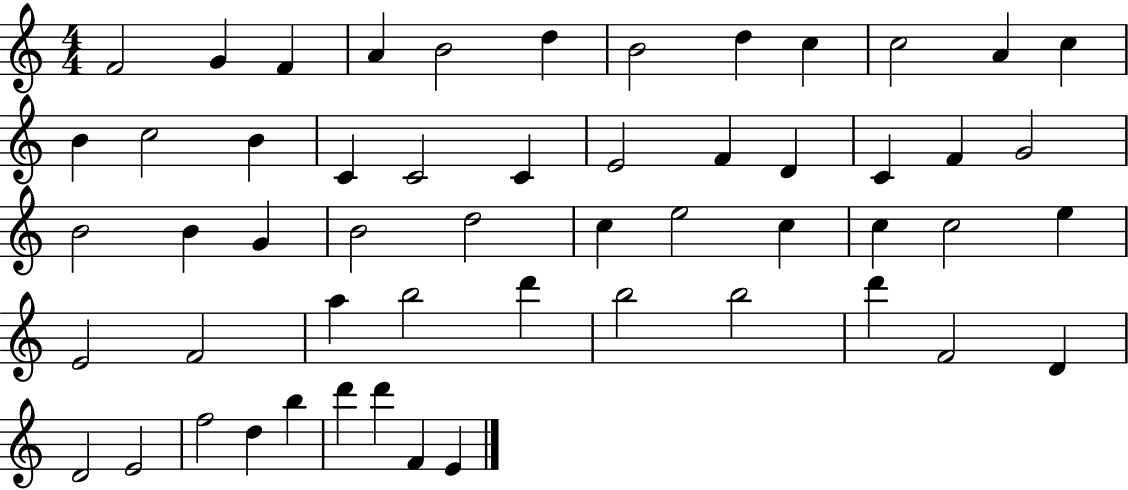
F4/h G4/q F4/q A4/q B4/h D5/q B4/h D5/q C5/q C5/h A4/q C5/q B4/q C5/h B4/q C4/q C4/h C4/q E4/h F4/q D4/q C4/q F4/q G4/h B4/h B4/q G4/q B4/h D5/h C5/q E5/h C5/q C5/q C5/h E5/q E4/h F4/h A5/q B5/h D6/q B5/h B5/h D6/q F4/h D4/q D4/h E4/h F5/h D5/q B5/q D6/q D6/q F4/q E4/q